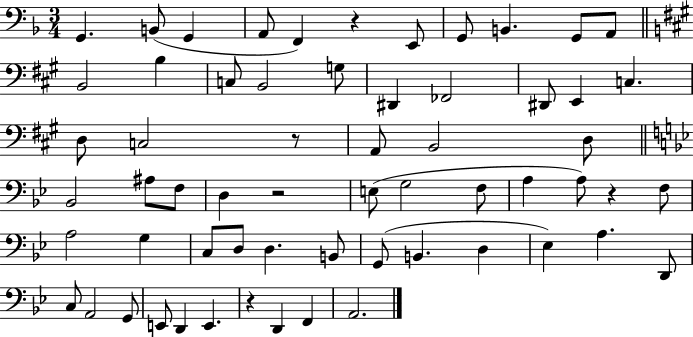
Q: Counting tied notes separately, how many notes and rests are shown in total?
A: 61